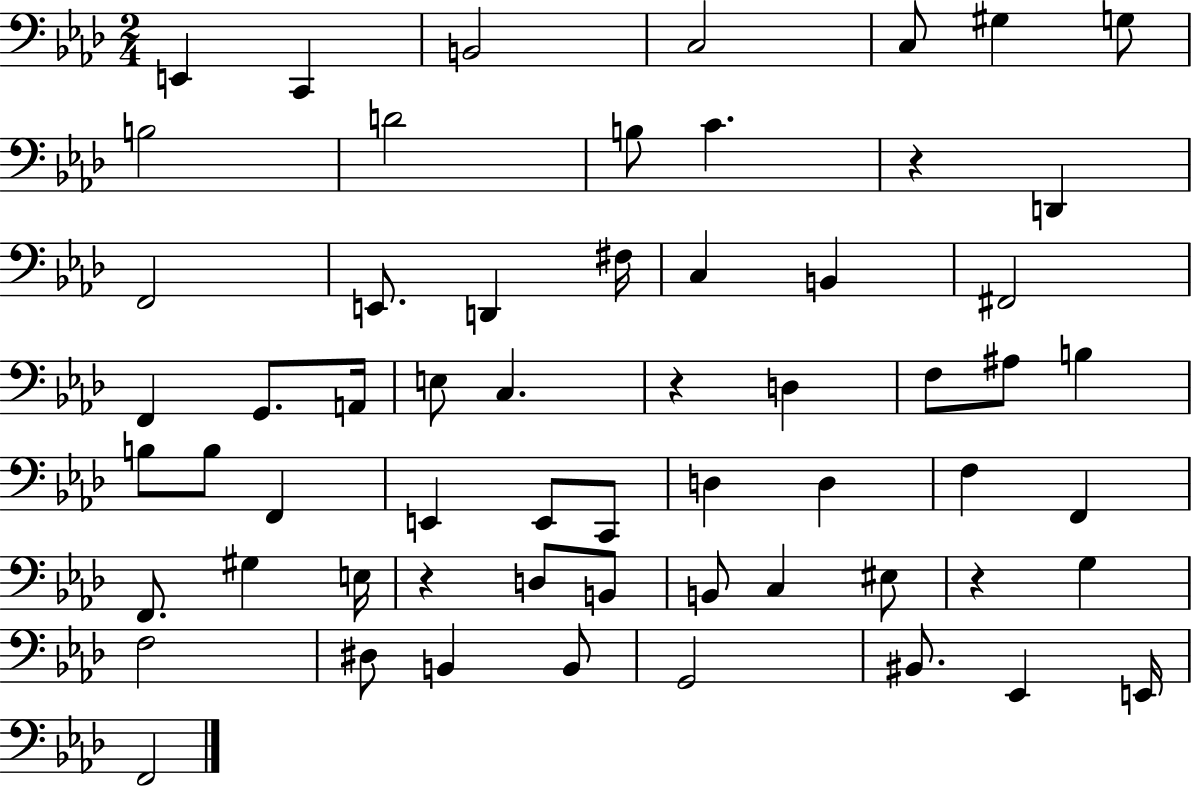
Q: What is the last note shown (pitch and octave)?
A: F2